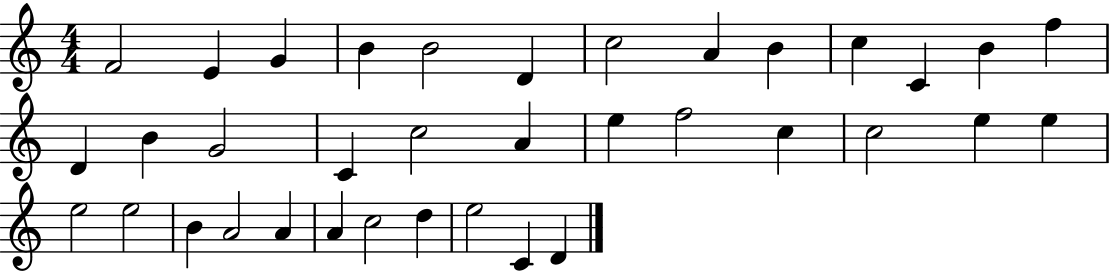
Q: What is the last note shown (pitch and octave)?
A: D4